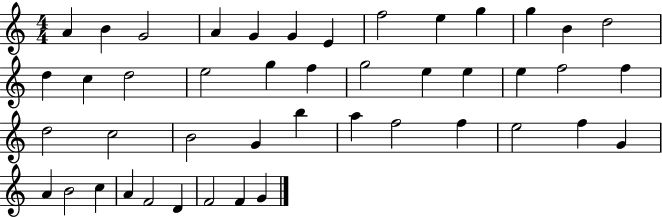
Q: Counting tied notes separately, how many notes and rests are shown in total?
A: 45